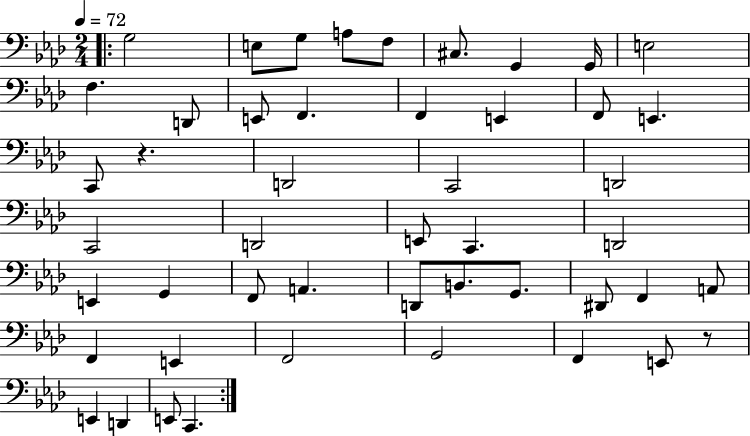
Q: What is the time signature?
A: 2/4